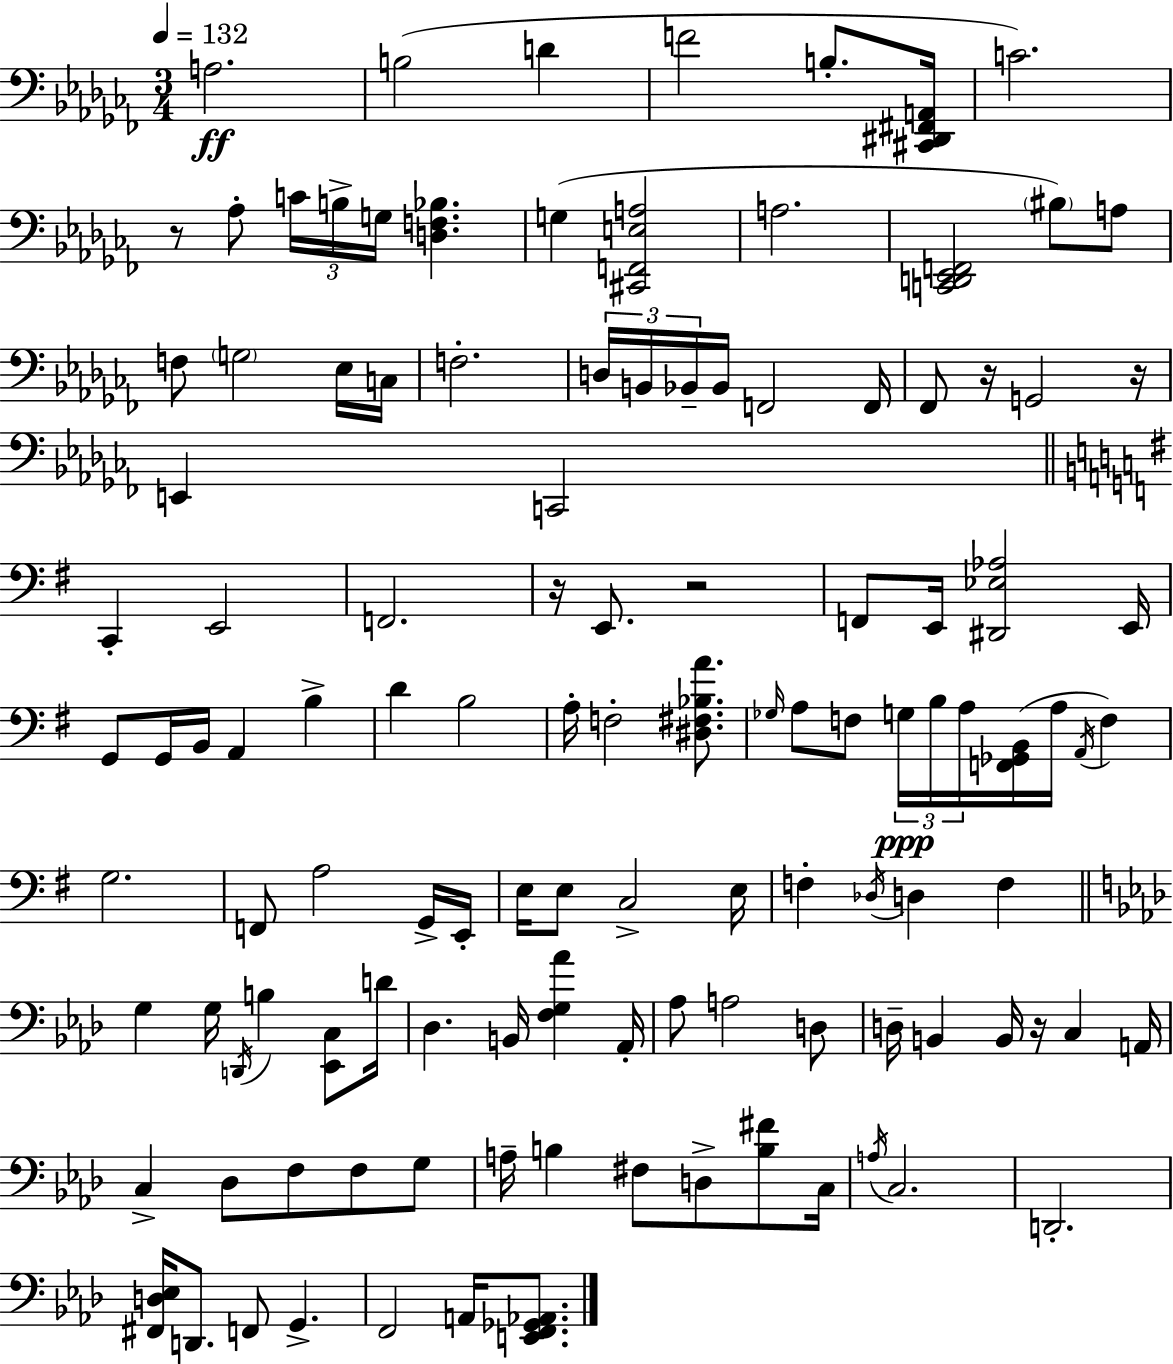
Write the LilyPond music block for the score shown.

{
  \clef bass
  \numericTimeSignature
  \time 3/4
  \key aes \minor
  \tempo 4 = 132
  a2.\ff | b2( d'4 | f'2 b8.-. <cis, dis, fis, a,>16 | c'2.) | \break r8 aes8-. \tuplet 3/2 { c'16 b16-> g16 } <d f bes>4. | g4( <cis, f, e a>2 | a2. | <c, d, ees, f,>2 \parenthesize bis8) a8 | \break f8 \parenthesize g2 ees16 c16 | f2.-. | \tuplet 3/2 { d16 b,16 bes,16-- } bes,16 f,2 f,16 | fes,8 r16 g,2 r16 | \break e,4 c,2 | \bar "||" \break \key e \minor c,4-. e,2 | f,2. | r16 e,8. r2 | f,8 e,16 <dis, ees aes>2 e,16 | \break g,8 g,16 b,16 a,4 b4-> | d'4 b2 | a16-. f2-. <dis fis bes a'>8. | \grace { ges16 } a8 f8 \tuplet 3/2 { g16\ppp b16 a16 } <f, ges, b,>16( a16 \acciaccatura { a,16 }) f4 | \break g2. | f,8 a2 g,16-> e,16-. | e16 e8 c2-> e16 | f4-. \acciaccatura { des16 } d4 f4 | \break \bar "||" \break \key aes \major g4 g16 \acciaccatura { d,16 } b4 <ees, c>8 d'16 | des4. b,16 <f g aes'>4 aes,16-. | aes8 a2 d8 | d16-- b,4 b,16 r16 c4 a,16 | \break c4-> des8 f8 f8 g8 | a16-- b4 fis8 d8-> <b fis'>8 c16 | \acciaccatura { a16 } c2. | d,2.-. | \break <fis, d ees>16 d,8. f,8 g,4.-> | f,2 a,16 <e, f, ges, aes,>8. | \bar "|."
}